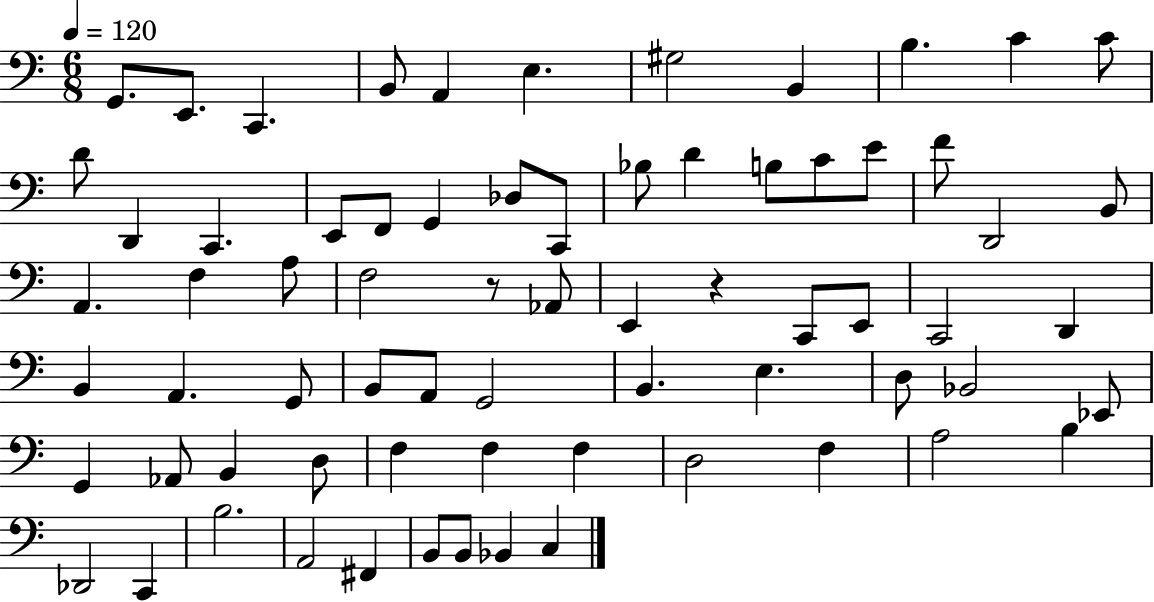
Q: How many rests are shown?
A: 2